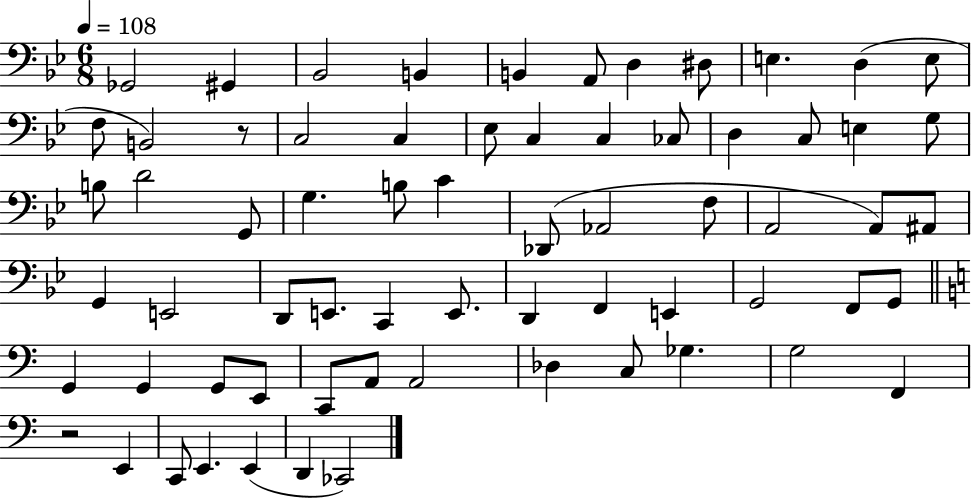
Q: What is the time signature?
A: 6/8